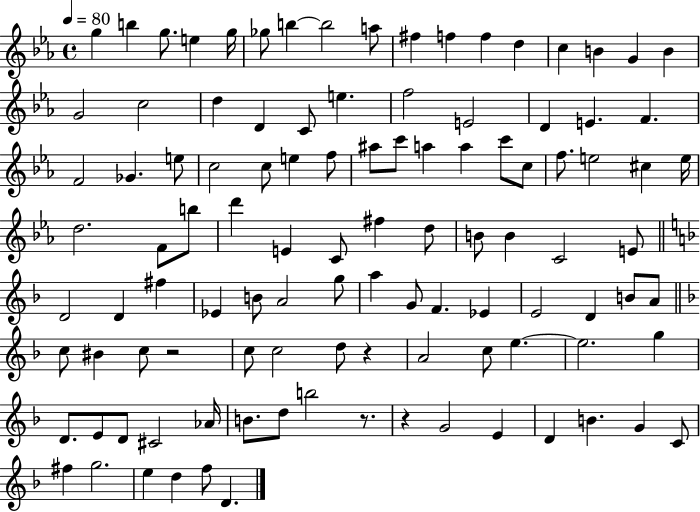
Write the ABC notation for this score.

X:1
T:
M:C
L:1/8
Q:1/4=80
K:Eb
g2 =b2 g3/2 =e2 g/2 | _g =b2- =b4 =a | ^f2 =f2 =f2 d2 | c2 =B2 G2 =B2 |
G4 c4 | d2 D2 C =e3 | f4 =E4 | D2 =E3 F3 |
F4 _G3 =e | c4 c =e2 f | ^a c' =a2 =a2 c' c | f3/2 =e4 ^c2 =e/2 |
d6 F =b | d'2 =E2 C ^f2 d | =B =B2 C4 =E ||
K:F
D4 D2 ^f2 | _E2 =B A4 g | a2 G F3 _E2 | E4 D2 =B A ||
K:F
c ^B2 c z4 | c c4 d z2 | A4 c e3- | e6 g2 |
D3/2 E D ^C4 _A/2 | =B3/2 d =b4 z3/2 | z2 G4 E2 | D2 =B3 G2 C |
^f2 g6 | e2 d2 f D3 |]